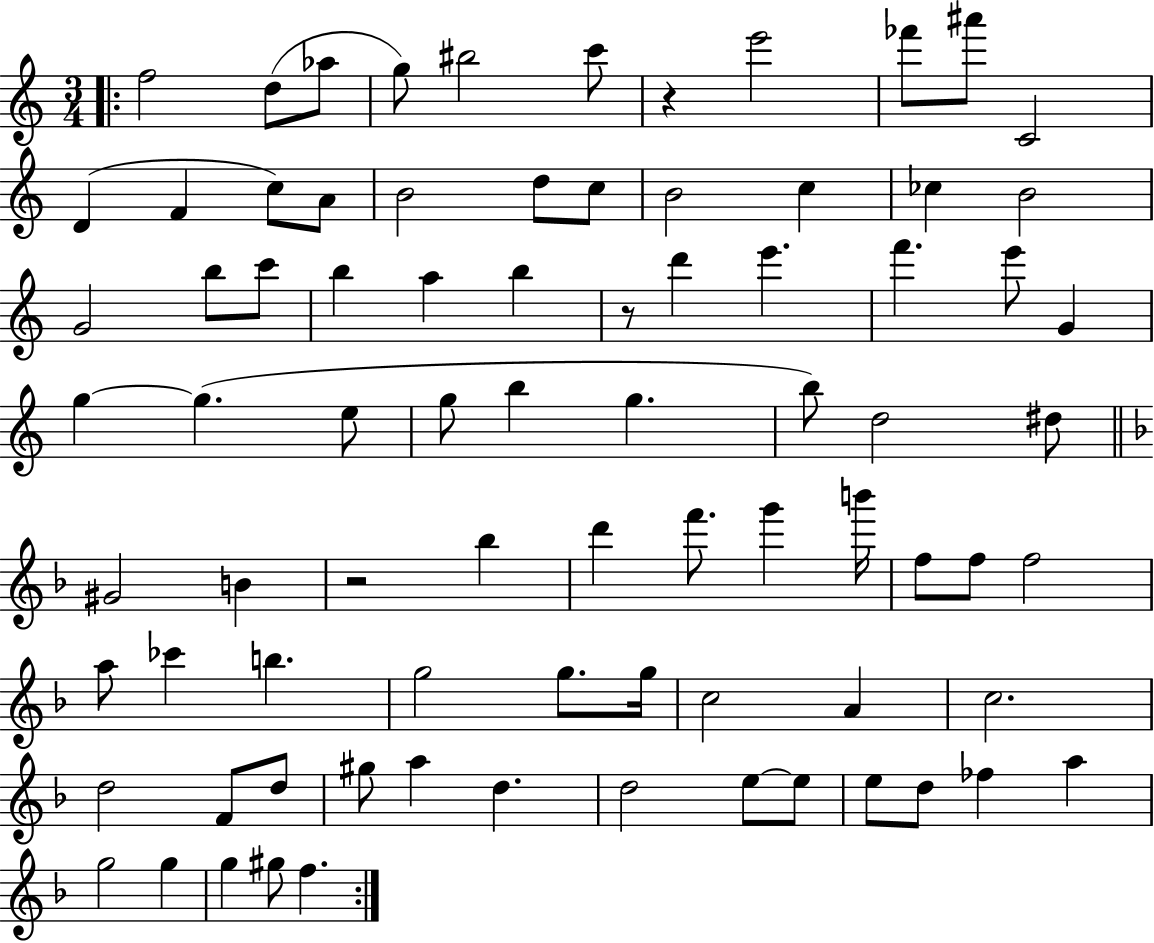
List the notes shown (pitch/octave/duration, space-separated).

F5/h D5/e Ab5/e G5/e B#5/h C6/e R/q E6/h Fb6/e A#6/e C4/h D4/q F4/q C5/e A4/e B4/h D5/e C5/e B4/h C5/q Cb5/q B4/h G4/h B5/e C6/e B5/q A5/q B5/q R/e D6/q E6/q. F6/q. E6/e G4/q G5/q G5/q. E5/e G5/e B5/q G5/q. B5/e D5/h D#5/e G#4/h B4/q R/h Bb5/q D6/q F6/e. G6/q B6/s F5/e F5/e F5/h A5/e Cb6/q B5/q. G5/h G5/e. G5/s C5/h A4/q C5/h. D5/h F4/e D5/e G#5/e A5/q D5/q. D5/h E5/e E5/e E5/e D5/e Fb5/q A5/q G5/h G5/q G5/q G#5/e F5/q.